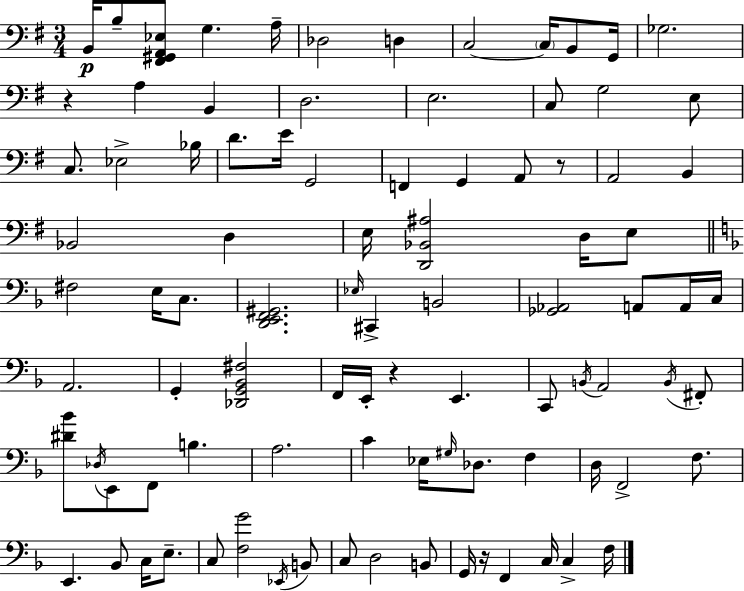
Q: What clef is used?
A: bass